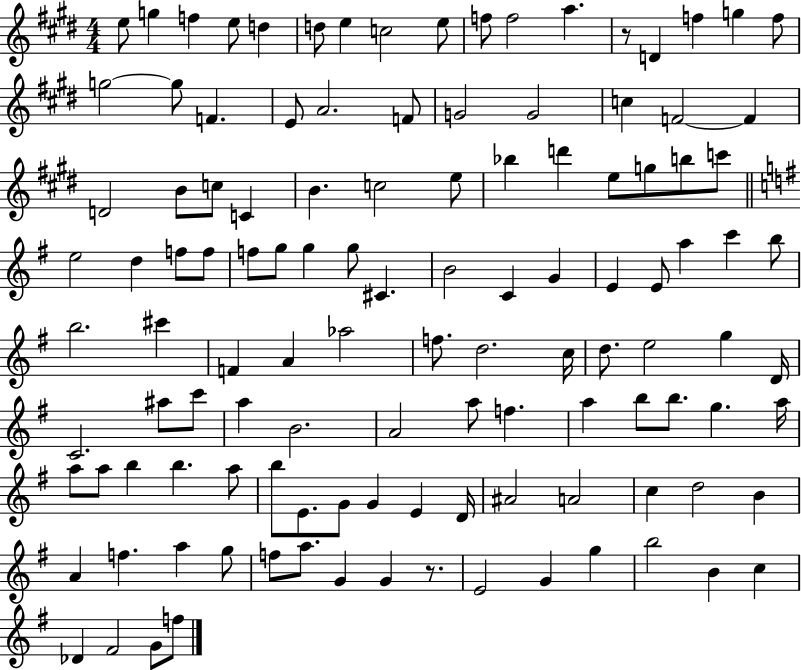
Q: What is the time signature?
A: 4/4